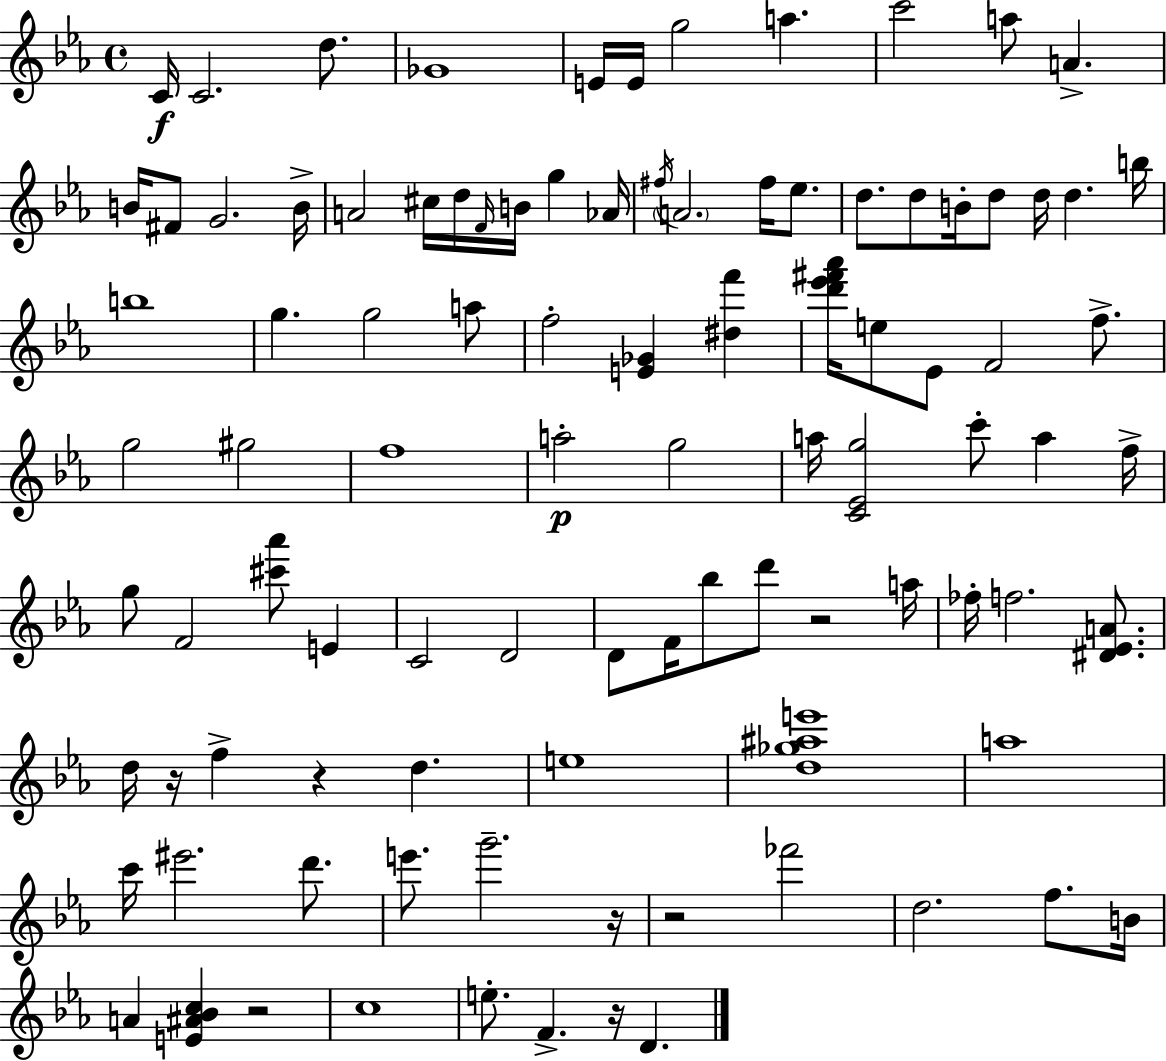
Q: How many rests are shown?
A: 7